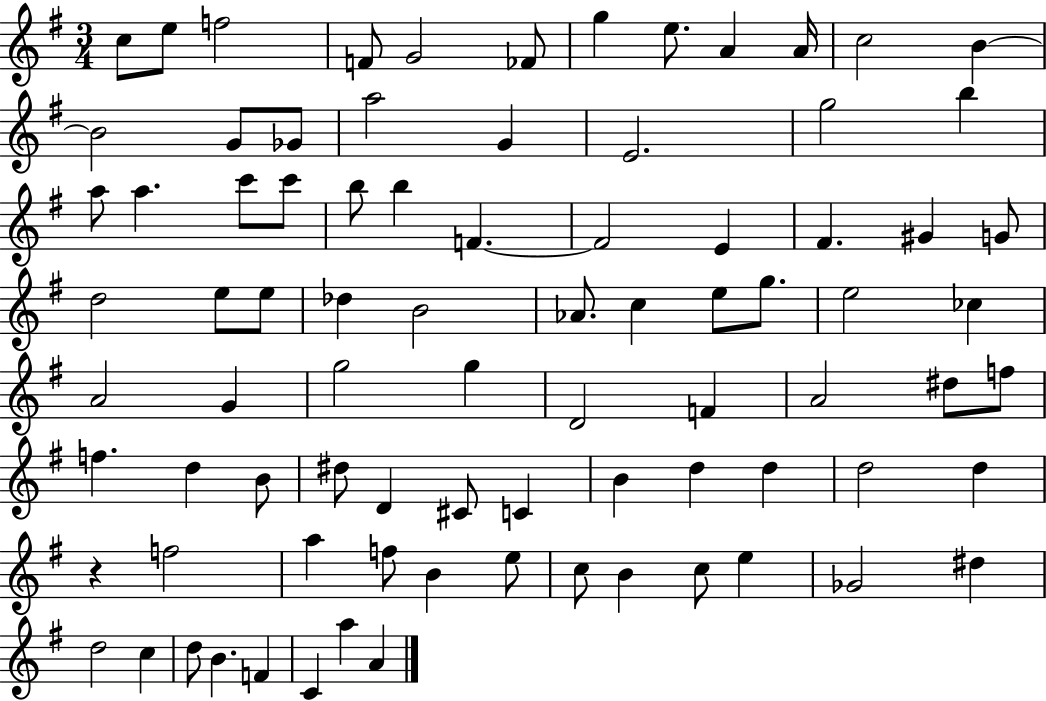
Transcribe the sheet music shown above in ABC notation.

X:1
T:
M:3/4
L:1/8
K:G
c e =f4 | =F G4 _F | g2 e3/2 A2 A/2 | c4 B2- |
B4 G _G | a4 G2 | E6 | g4 b2 |
a a3 c' c' | b b2 =F3- | =F4 E2 | F3 ^G2 =G |
d4 e e | _d2 B4 | _A3/2 c2 e g3/2 | e4 _c2 |
A4 G2 | g4 g2 | D4 =F2 | A4 ^d =f |
=f3 d2 B | ^d =D2 ^C =C2 | B2 d2 d2 | d4 d2 |
z2 =f4 | a2 =f B2 e | c B2 c e2 | _G4 ^d2 |
d4 c2 | d B3 =F2 | C2 a2 A2 |]